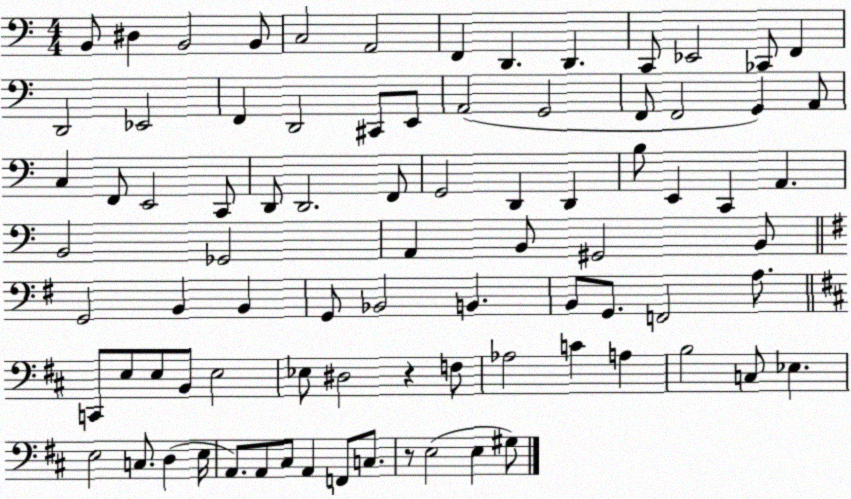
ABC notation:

X:1
T:
M:4/4
L:1/8
K:C clef=bass
B,, ^D,2 B,,4 B,, | C,4 A,,4 | F,,2 D,,3 D,,3 | C,, _E,,4 _C,, F,,2 |
D,,4 _E,,4 | F,,2 D,,4 ^C,, E,, | (A,,4 G,,4 | F,, F,,4 G,,2) A,, |
C,2 F,, E,,4 C,, | D,, D,,6 F,, | G,,4 D,,2 D,,2 | B, E,,2 C,,2 A,,3 |
B,,4 _G,,4 | A,,2 B,, ^G,,4 B,, ||
K:Em clef=bass
G,,4 B,,2 B,,2 | G,, _B,,4 =B,,3 | B,, G,,3/2 =F,,4 A,3/2 ||
K:D clef=bass
=C,, E, E, B,, E,4 | _E, ^D,4 z2 =F, | _A,4 =C2 =A,2 | B,4 =C, _E,3 |
E,4 =C,3/2 (D,2 E,/2 | A,,3/2) A,, C, A,,2 =F,, =C,3/2 | z (E,4 E,2 ^G,) |]